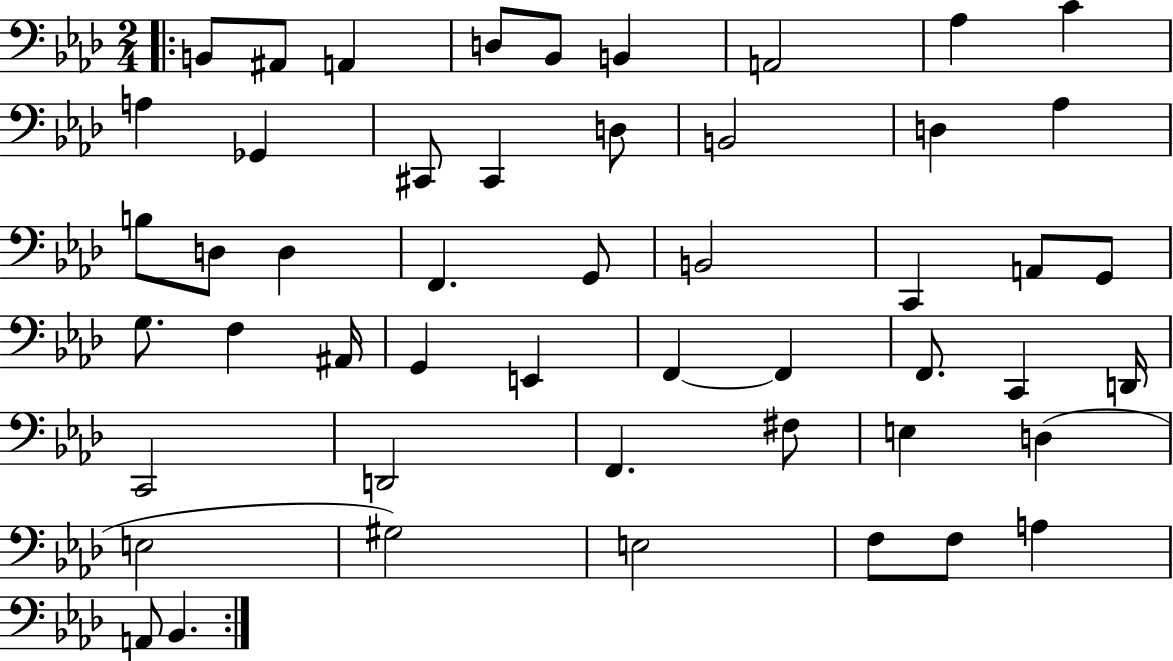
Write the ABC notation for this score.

X:1
T:
M:2/4
L:1/8
K:Ab clef=bass
|: =B,, ^A,, =A,,2 | =D, B,, =B,,2 | =A,,4 | A,2 C2 |
=A,2 _G,,2 | ^C,, ^C,,2 =D, | =B,,4 | =D,2 A,2 |
=B, =D, =D,2 | F,,3 G,, | =B,,4 | C,,2 =A,, G,, |
G,3/2 F,2 ^A,,/2 | G,,2 =E,,2 | F,,2- F,,2 | F,,3/2 C,,2 =D,,/2 |
C,,4 | =D,,4 | F,,3 ^F, | =E,2 (=D,2 |
=E,4 | ^G,4) | =E,4 | F, F, =A,2 |
=A,, B,,3 :|